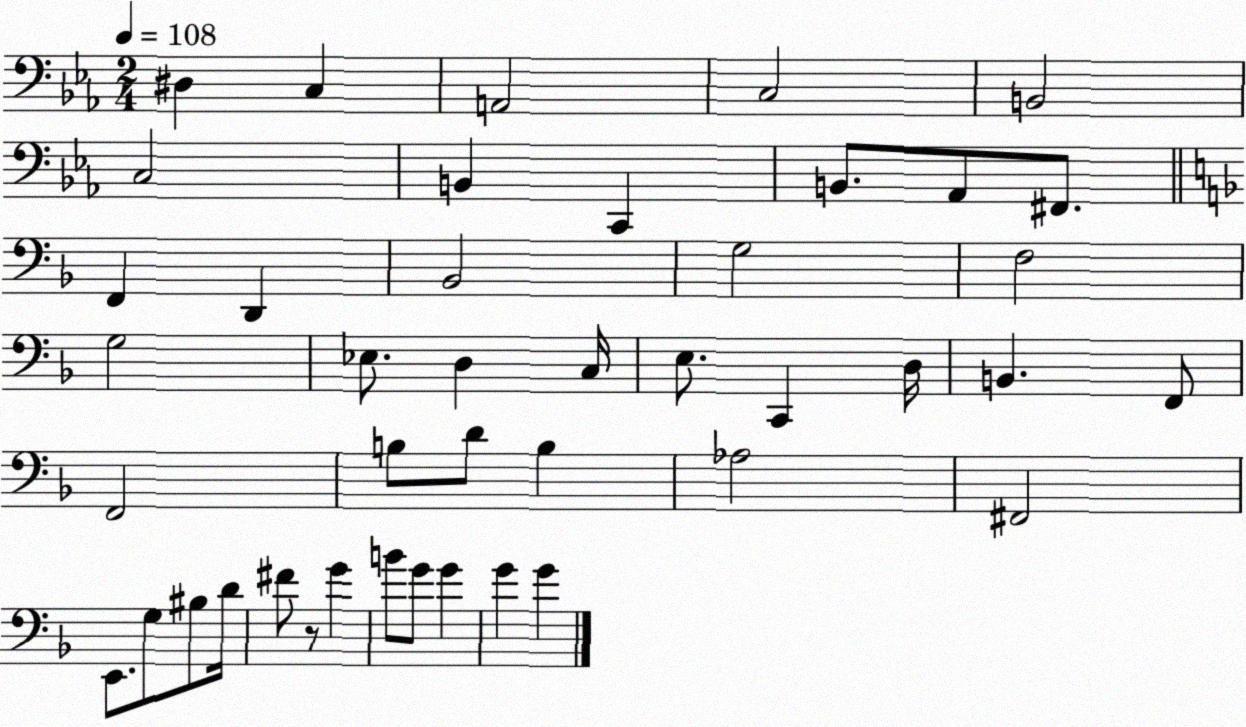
X:1
T:
M:2/4
L:1/8
Q:1/4=108
K:Eb clef=bass
^D,2 C,2 | =A,,4 | C,4 | =B,,4 |
C,4 | =B,,2 C,,2 | =B,,3/2 A,, ^F,,3/2 ||
K:F clef=bass
F,,2 D,,2 | B,,4 | G,4 | F,4 |
G,4 | _E,3/2 D,2 C,/2 | E,3/2 C,,2 D,/2 | =B,,3 F,, |
F,,4 | =B, D =B,2 | _A,4 | ^F,,4 |
E,,3/2 G, ^B, D/2 | ^F z G2 | =B G G2 | G2 G2 |]